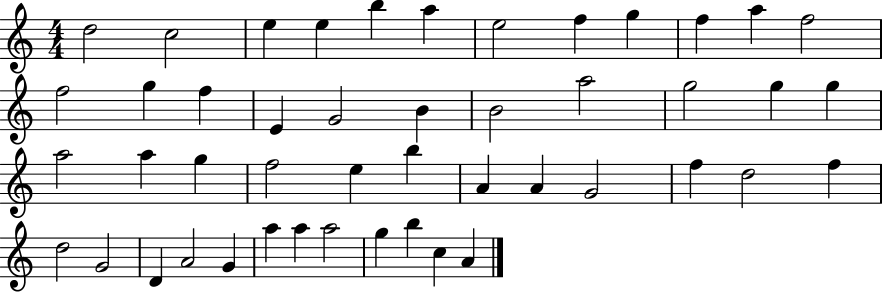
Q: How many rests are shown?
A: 0